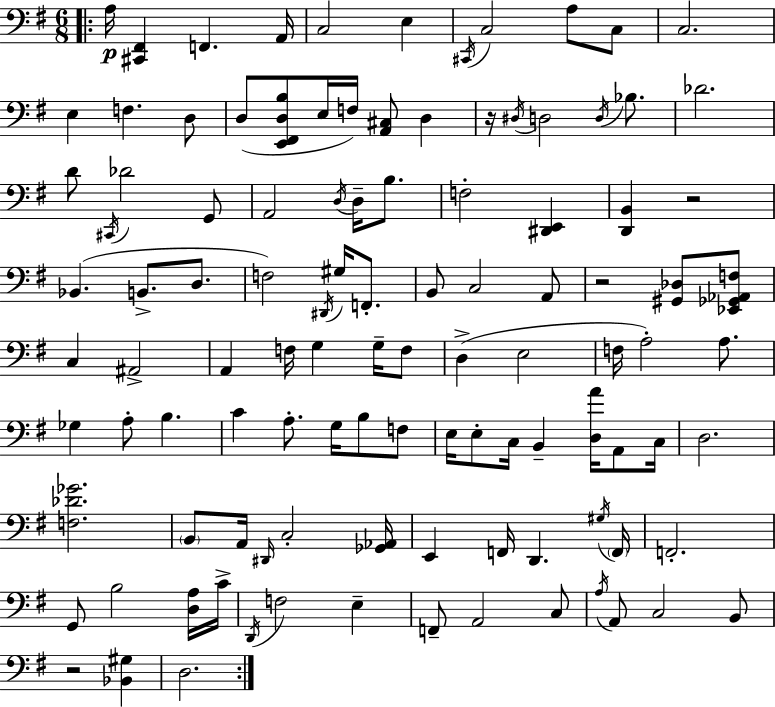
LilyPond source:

{
  \clef bass
  \numericTimeSignature
  \time 6/8
  \key e \minor
  \repeat volta 2 { \bar ".|:" a16\p <cis, fis,>4 f,4. a,16 | c2 e4 | \acciaccatura { cis,16 } c2 a8 c8 | c2. | \break e4 f4. d8 | d8( <e, fis, d b>8 e16 f16) <a, cis>8 d4 | r16 \acciaccatura { dis16 } d2 \acciaccatura { d16 } bes8. | des'2. | \break d'8 \acciaccatura { cis,16 } des'2 g,8 | a,2 \acciaccatura { d16 } d16-- b8. | f2-. <dis, e,>4 | <d, b,>4 r2 | \break bes,4.( b,8.-> d8. | f2) \acciaccatura { dis,16 } gis16 f,8.-. | b,8 c2 a,8 | r2 <gis, des>8 <ees, ges, aes, f>8 | \break c4 ais,2-> | a,4 f16 g4 g16-- f8 | d4->( e2 | f16 a2-.) a8. | \break ges4 a8-. b4. | c'4 a8.-. g16 b8 f8 | e16 e8-. c16 b,4-- <d a'>16 a,8 c16 | d2. | \break <f des' ges'>2. | \parenthesize b,8 a,16 \grace { dis,16 } c2-. <ges, aes,>16 | e,4 f,16 d,4. \acciaccatura { gis16 } \parenthesize f,16 | f,2.-. | \break g,8 b2 <d a>16 c'16-> | \acciaccatura { d,16 } f2 e4-- | f,8-- a,2 c8 | \acciaccatura { a16 } a,8 c2 b,8 | \break r2 <bes, gis>4 | d2. | }
}